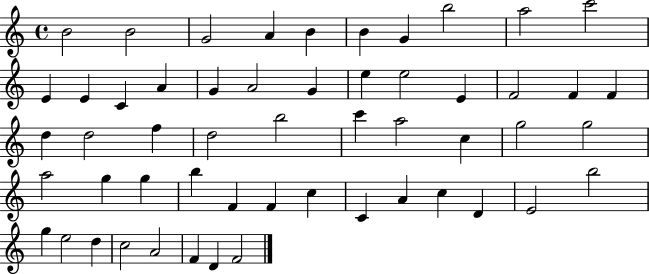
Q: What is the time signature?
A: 4/4